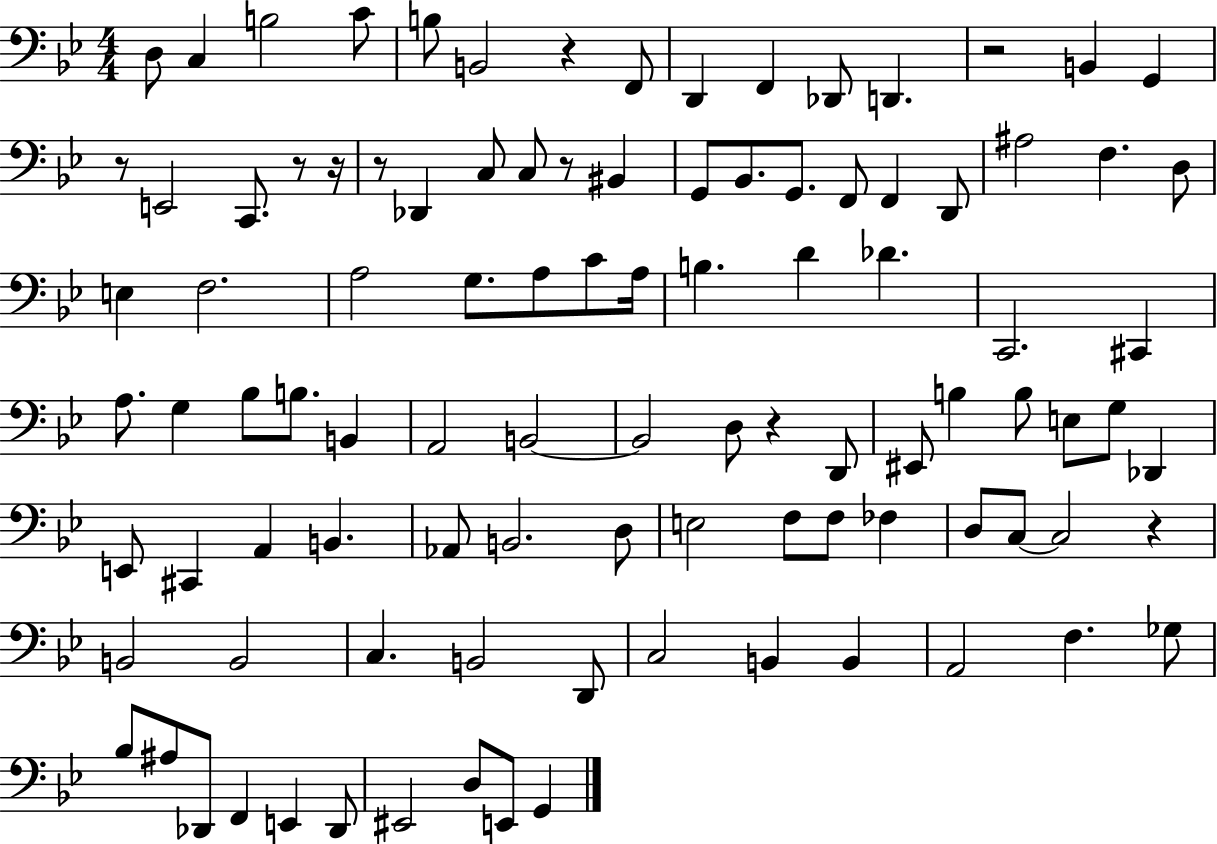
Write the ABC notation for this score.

X:1
T:
M:4/4
L:1/8
K:Bb clef=bass
D, C,2 =B,4 C | =B, =B,,4 z2 F,, | D,,2 F,,2 _D,, =D,,3 | z4 =B,,2 G,,2 |
z =E,,4 C,,3/2 z z/2 | z _D,,2 C, C, z ^B,,2 | G,, B,,3/2 G,,3/2 F,, F,,2 D,, | ^A,4 F,3 D, |
=E,2 F,6 | A,4 G,3/2 A, C A,/2 | =B,3 D2 _D3 | C,,6 ^C,,2 |
A,3/2 G,2 B, =B,3/2 =B,,2 | A,,4 =B,,4- | =B,,4 D, z2 D,, | ^E,, =B,2 =B, =E, G, _D,,2 |
=E,, ^C,,2 A,,2 =B,,3 | _A,, =B,,6 D, | =E,4 F, F, _F,2 | D, C,- C,4 z2 |
=B,,4 =B,,4 | C,3 =B,,4 D,, | C,4 =B,,2 =B,,2 | A,,4 F,3 _G, |
B, ^A, _D,, F,,2 =E,,2 _D,, | ^E,,4 D, =E,, G,,2 |]